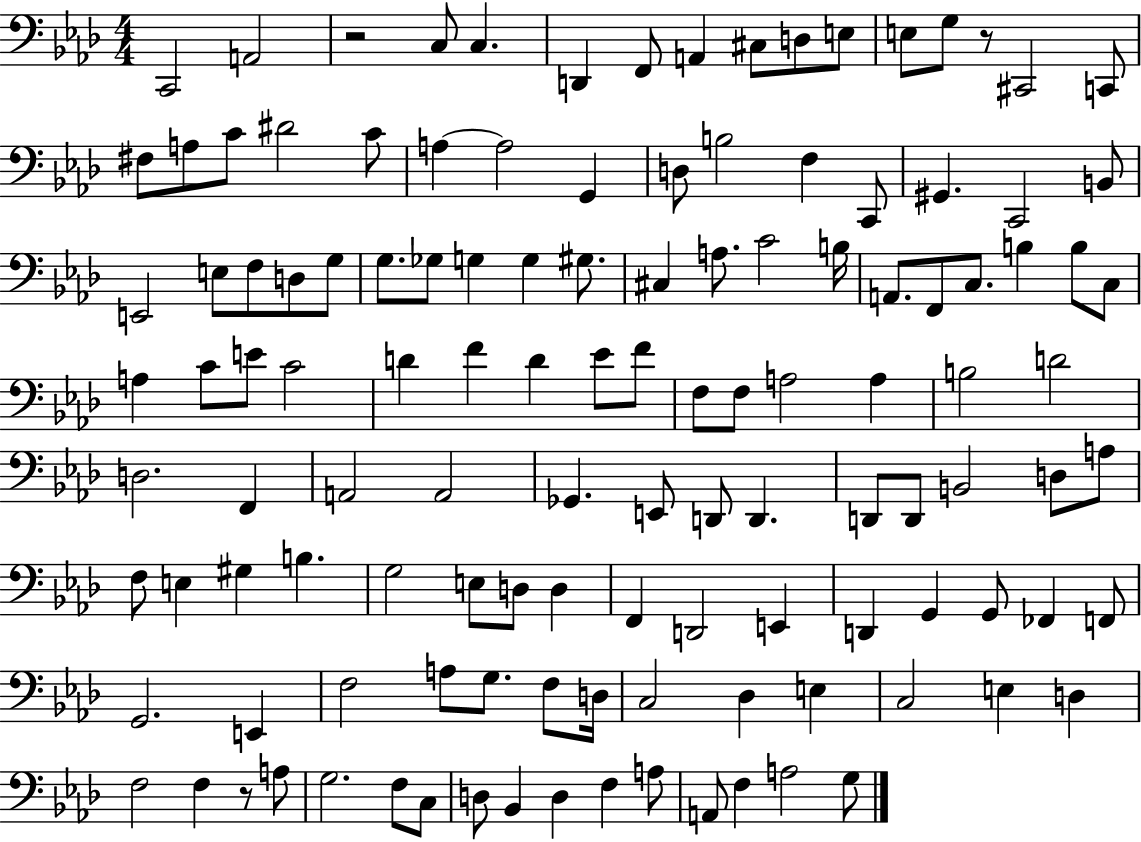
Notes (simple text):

C2/h A2/h R/h C3/e C3/q. D2/q F2/e A2/q C#3/e D3/e E3/e E3/e G3/e R/e C#2/h C2/e F#3/e A3/e C4/e D#4/h C4/e A3/q A3/h G2/q D3/e B3/h F3/q C2/e G#2/q. C2/h B2/e E2/h E3/e F3/e D3/e G3/e G3/e. Gb3/e G3/q G3/q G#3/e. C#3/q A3/e. C4/h B3/s A2/e. F2/e C3/e. B3/q B3/e C3/e A3/q C4/e E4/e C4/h D4/q F4/q D4/q Eb4/e F4/e F3/e F3/e A3/h A3/q B3/h D4/h D3/h. F2/q A2/h A2/h Gb2/q. E2/e D2/e D2/q. D2/e D2/e B2/h D3/e A3/e F3/e E3/q G#3/q B3/q. G3/h E3/e D3/e D3/q F2/q D2/h E2/q D2/q G2/q G2/e Fb2/q F2/e G2/h. E2/q F3/h A3/e G3/e. F3/e D3/s C3/h Db3/q E3/q C3/h E3/q D3/q F3/h F3/q R/e A3/e G3/h. F3/e C3/e D3/e Bb2/q D3/q F3/q A3/e A2/e F3/q A3/h G3/e